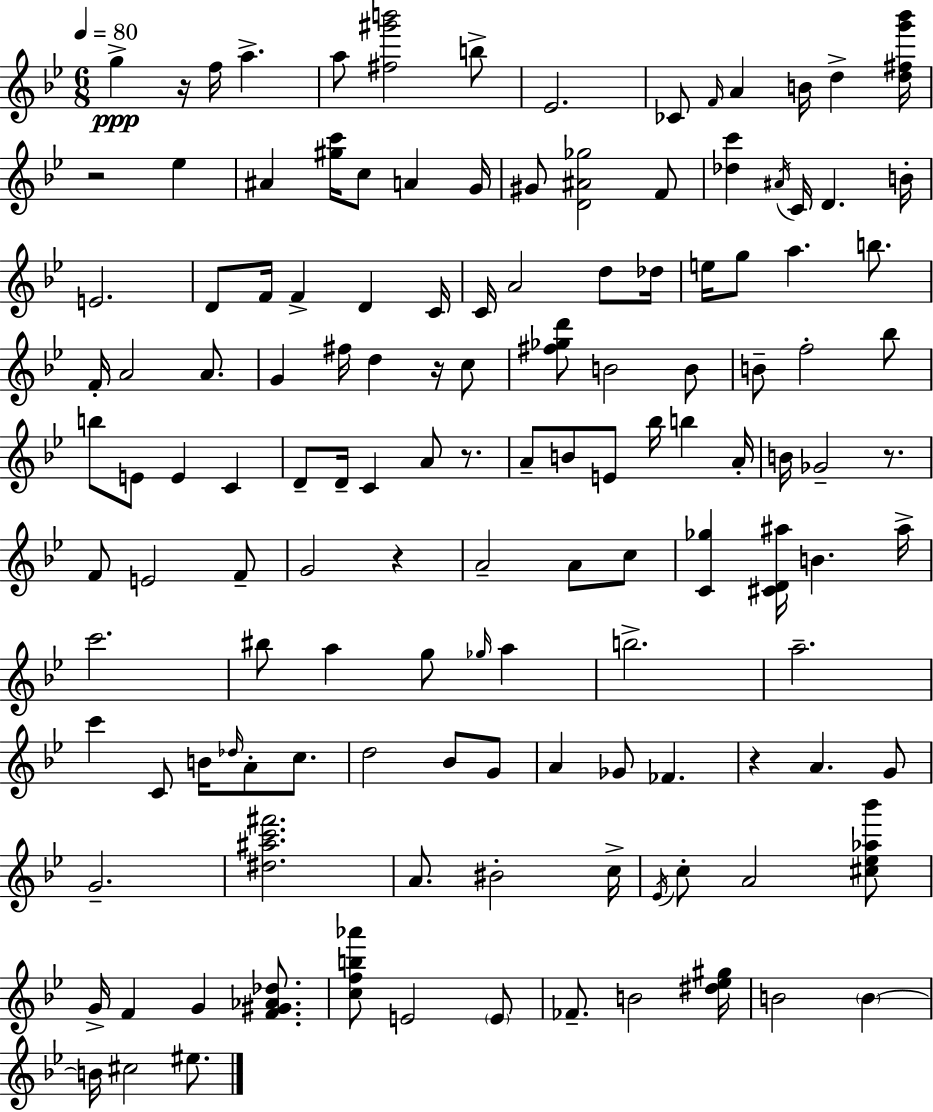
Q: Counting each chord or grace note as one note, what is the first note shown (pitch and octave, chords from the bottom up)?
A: G5